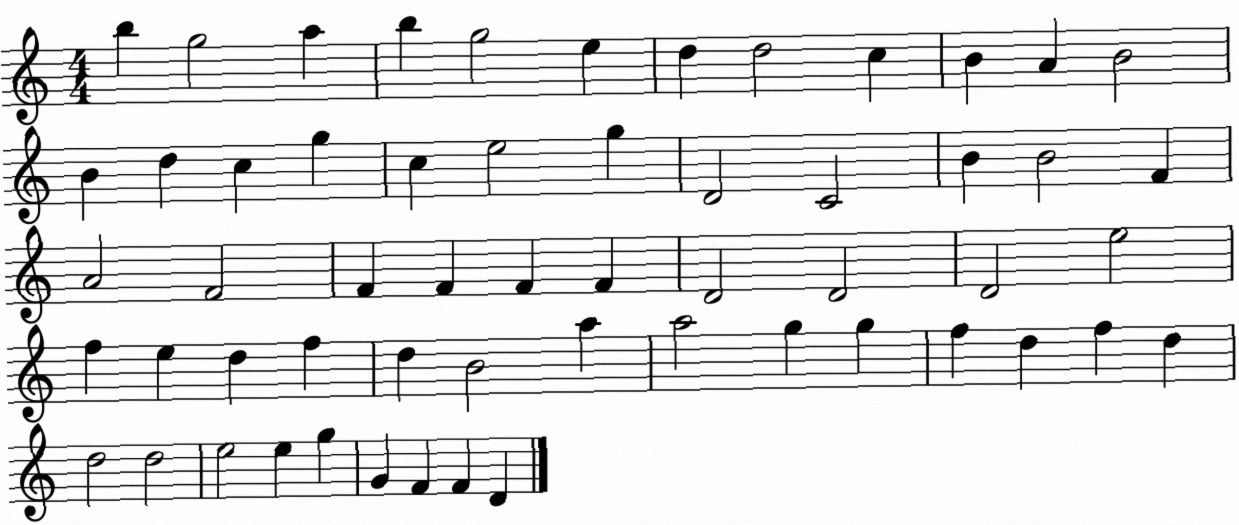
X:1
T:
M:4/4
L:1/8
K:C
b2 g4 a2 | b2 g4 e2 | d2 d4 c2 | B2 A2 B4 |
B2 d2 c2 g2 | c2 e4 g2 | D4 C4 | B2 B4 F2 |
A4 F4 | F2 F2 F2 F2 | D4 D4 | D4 e4 |
f2 e2 d2 f2 | d2 B4 a2 | a4 g2 g2 | f2 d2 f2 d2 |
d4 d4 | e4 e2 g2 | G2 F2 F2 D2 |]